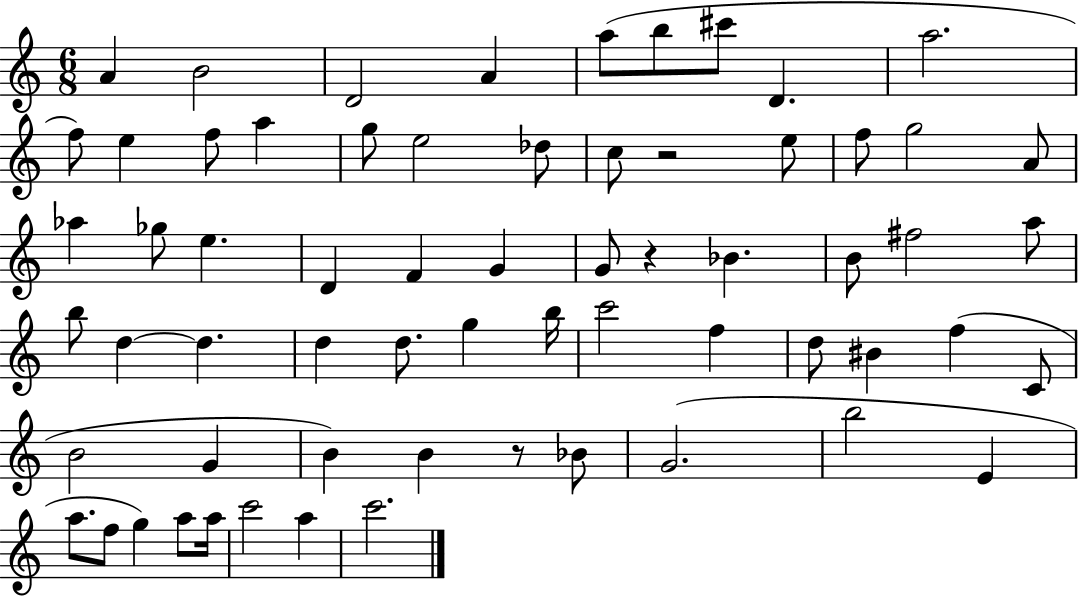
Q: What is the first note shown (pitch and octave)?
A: A4